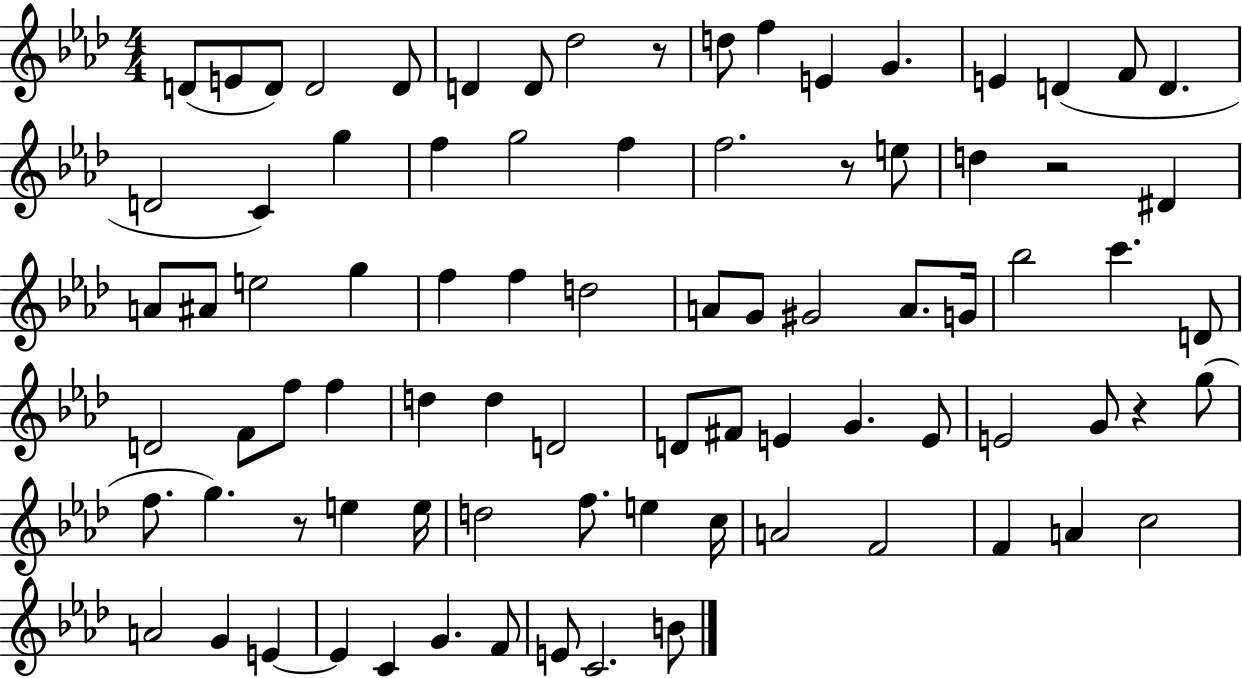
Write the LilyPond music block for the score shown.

{
  \clef treble
  \numericTimeSignature
  \time 4/4
  \key aes \major
  d'8( e'8 d'8) d'2 d'8 | d'4 d'8 des''2 r8 | d''8 f''4 e'4 g'4. | e'4 d'4( f'8 d'4. | \break d'2 c'4) g''4 | f''4 g''2 f''4 | f''2. r8 e''8 | d''4 r2 dis'4 | \break a'8 ais'8 e''2 g''4 | f''4 f''4 d''2 | a'8 g'8 gis'2 a'8. g'16 | bes''2 c'''4. d'8 | \break d'2 f'8 f''8 f''4 | d''4 d''4 d'2 | d'8 fis'8 e'4 g'4. e'8 | e'2 g'8 r4 g''8( | \break f''8. g''4.) r8 e''4 e''16 | d''2 f''8. e''4 c''16 | a'2 f'2 | f'4 a'4 c''2 | \break a'2 g'4 e'4~ | e'4 c'4 g'4. f'8 | e'8 c'2. b'8 | \bar "|."
}